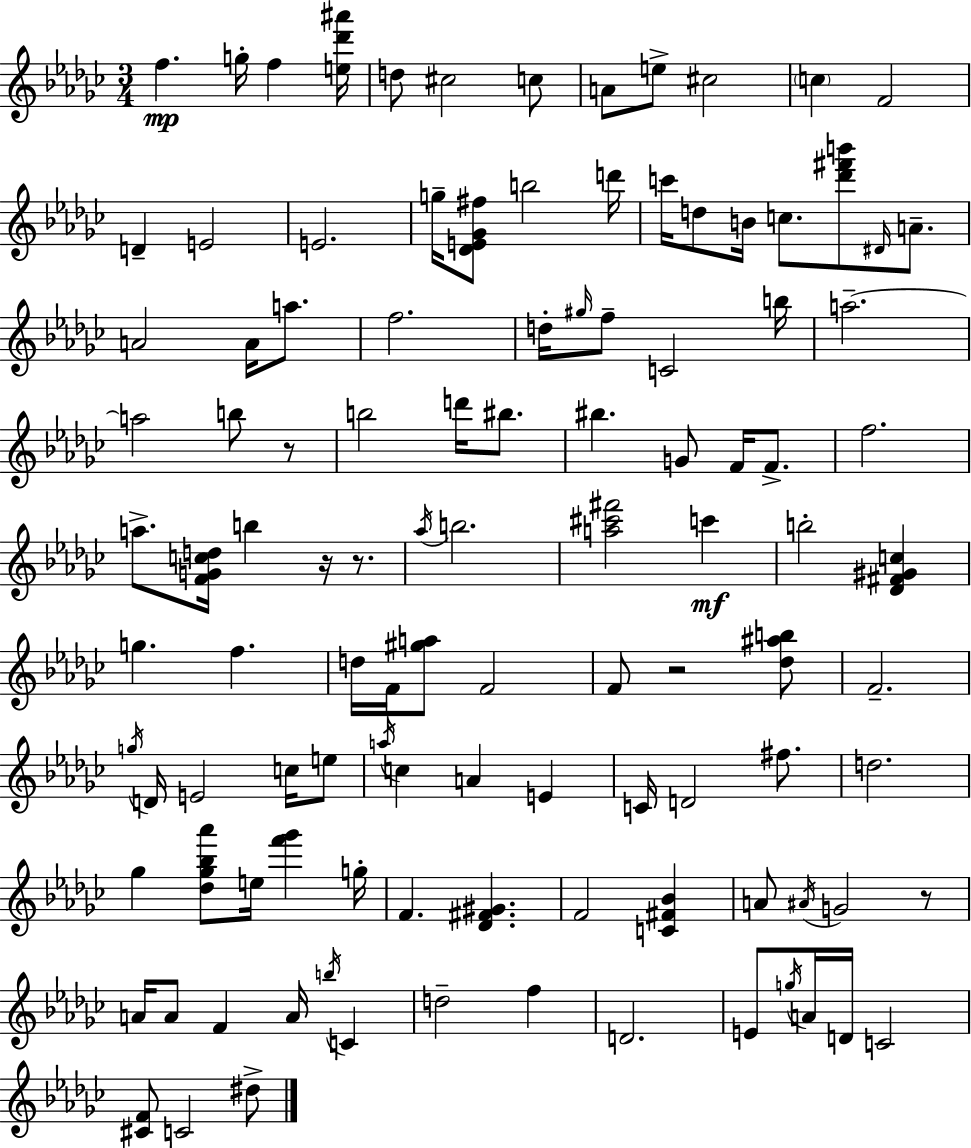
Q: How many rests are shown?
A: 5